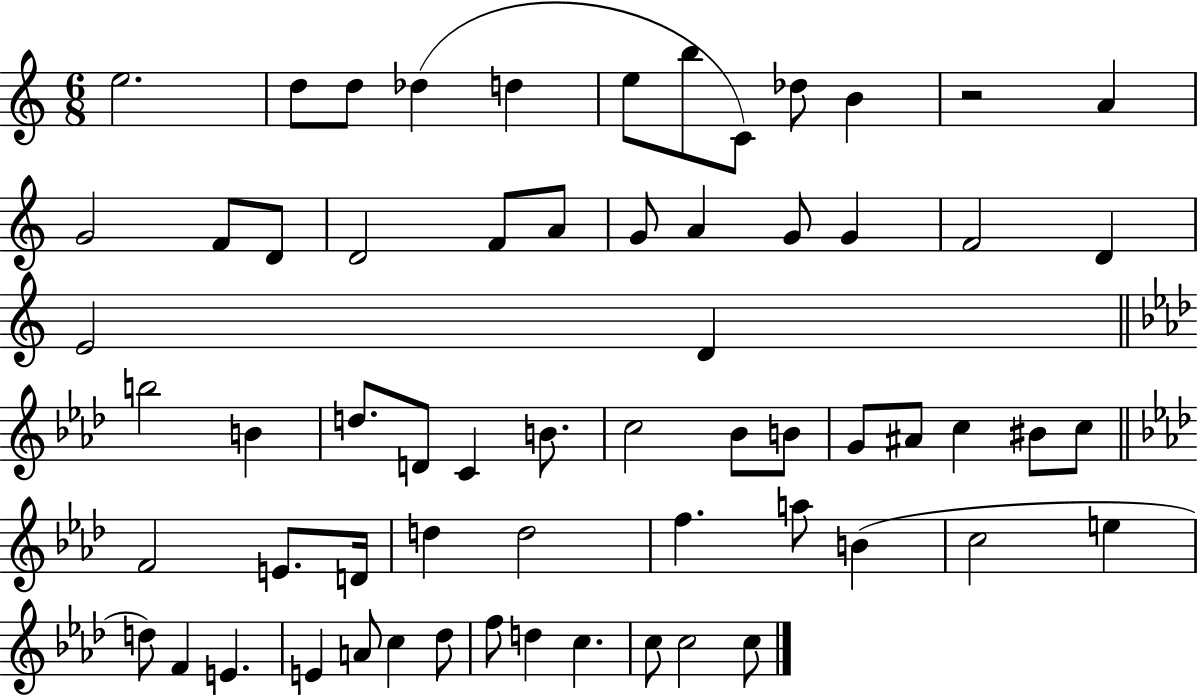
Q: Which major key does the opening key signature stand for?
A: C major